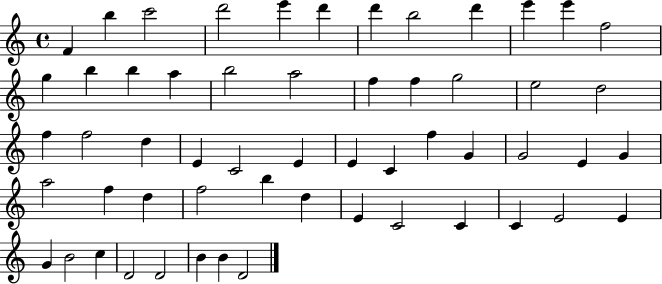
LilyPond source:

{
  \clef treble
  \time 4/4
  \defaultTimeSignature
  \key c \major
  f'4 b''4 c'''2 | d'''2 e'''4 d'''4 | d'''4 b''2 d'''4 | e'''4 e'''4 f''2 | \break g''4 b''4 b''4 a''4 | b''2 a''2 | f''4 f''4 g''2 | e''2 d''2 | \break f''4 f''2 d''4 | e'4 c'2 e'4 | e'4 c'4 f''4 g'4 | g'2 e'4 g'4 | \break a''2 f''4 d''4 | f''2 b''4 d''4 | e'4 c'2 c'4 | c'4 e'2 e'4 | \break g'4 b'2 c''4 | d'2 d'2 | b'4 b'4 d'2 | \bar "|."
}